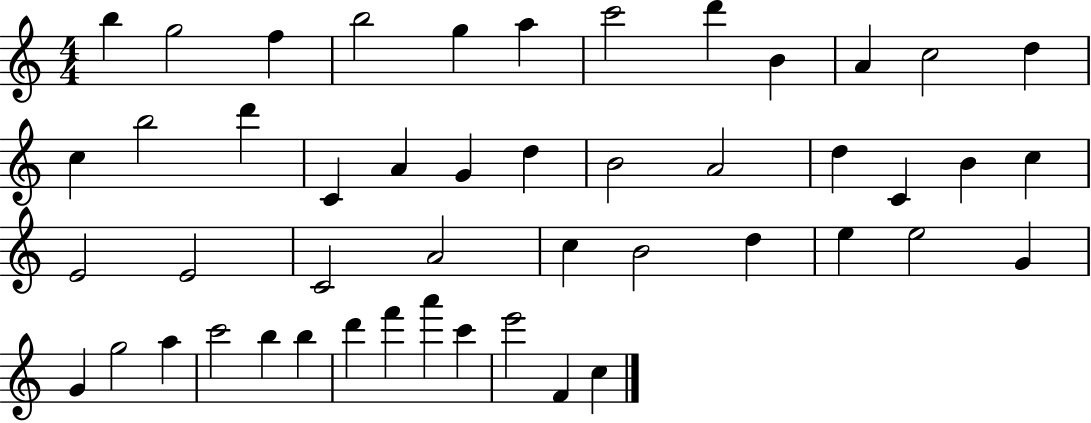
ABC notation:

X:1
T:
M:4/4
L:1/8
K:C
b2 g4 f2 | b4 g2 a2 | c'4 d'2 B2 | A2 c4 d2 |
c2 b4 d'2 | C2 A2 G2 d2 | B4 A4 | d2 C2 B2 c2 |
E4 E4 | C4 A4 | c2 B4 d2 | e2 e4 G2 |
G2 g4 a2 | c'4 b2 b2 | d'2 f'2 a'2 c'2 | e'4 F2 c2 |]